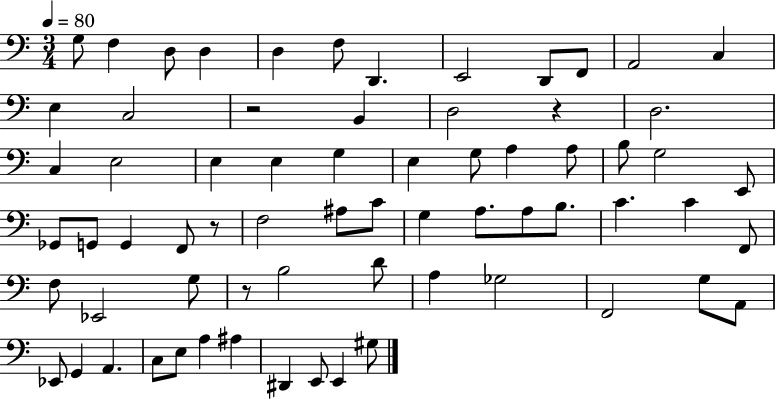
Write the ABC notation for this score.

X:1
T:
M:3/4
L:1/8
Q:1/4=80
K:C clef=bass
G, F,2 D, D,2 | D,2 F, D,,3 | E,,4 D,, F,, | A,,4 C,2 |
E,2 C,4 | z4 B,,2 | D,4 z2 | D,6 |
C,2 E,4 | E,2 E,2 G,2 | E,2 G, A,2 A, | B, G,4 E,, |
_G,, =G,, =G,,2 F,, z | F,4 ^A, C | G,2 A,3/2 A, B,3/2 | C3 C2 F,, |
F, _E,,4 G, | z B,4 D | A,2 _G,4 | F,,4 G, A,, |
_E,, G,,2 A,,3 | C, E, A,2 ^A,2 | ^D,,2 E,, E,,2 ^G, |]